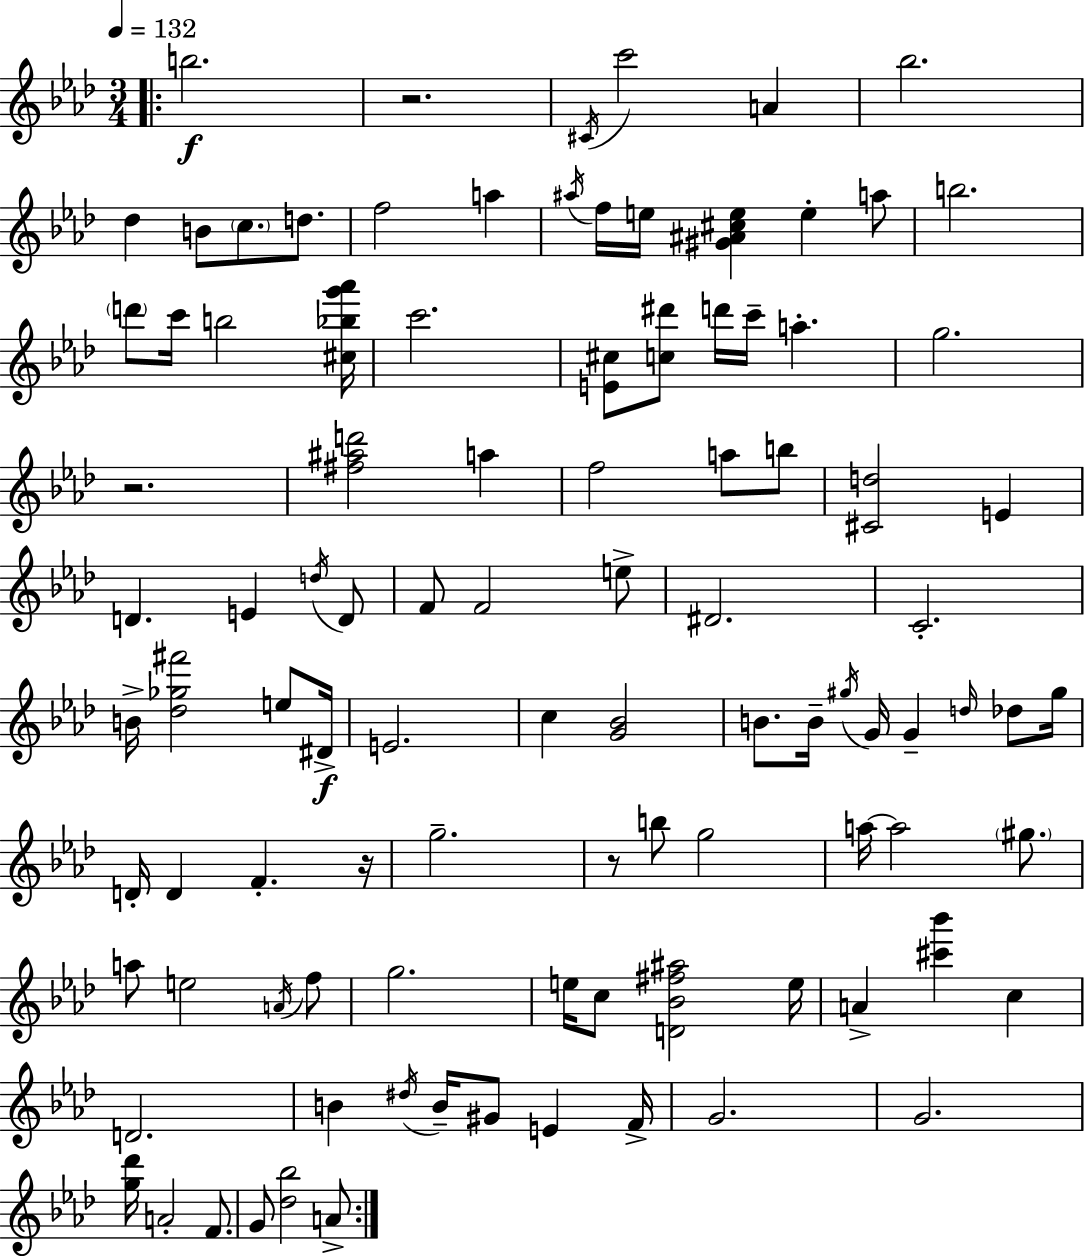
{
  \clef treble
  \numericTimeSignature
  \time 3/4
  \key f \minor
  \tempo 4 = 132
  \repeat volta 2 { \bar ".|:" b''2.\f | r2. | \acciaccatura { cis'16 } c'''2 a'4 | bes''2. | \break des''4 b'8 \parenthesize c''8. d''8. | f''2 a''4 | \acciaccatura { ais''16 } f''16 e''16 <gis' ais' cis'' e''>4 e''4-. a''8 | b''2. | \break \parenthesize d'''8 c'''16 b''2 <cis'' bes'' g''' aes'''>16 | c'''2. | <e' cis''>8 <c'' dis'''>8 d'''16 c'''16-- a''4.-. | g''2. | \break r2. | <fis'' ais'' d'''>2 a''4 | f''2 a''8 b''8 | <cis' d''>2 e'4 | \break d'4. e'4 \acciaccatura { d''16 } d'8 | f'8 f'2 e''8-> | dis'2. | c'2.-. | \break b'16-> <des'' ges'' fis'''>2 e''8 dis'16->\f | e'2. | c''4 <g' bes'>2 | b'8. b'16-- \acciaccatura { gis''16 } g'16 g'4-- \grace { d''16 } des''8 gis''16 | \break d'16-. d'4 f'4.-. r16 | g''2.-- | r8 b''8 g''2 | a''16~ a''2 \parenthesize gis''8. | \break a''8 e''2 \acciaccatura { a'16 } f''8 | g''2. | e''16 c''8 <d' bes' fis'' ais''>2 e''16 | a'4-> <cis''' bes'''>4 c''4 | \break d'2. | b'4 \acciaccatura { dis''16 } b'16-- gis'8 e'4 f'16-> | g'2. | g'2. | \break <g'' des'''>16 a'2-. f'8. | g'8 <des'' bes''>2 a'8-> | }
}